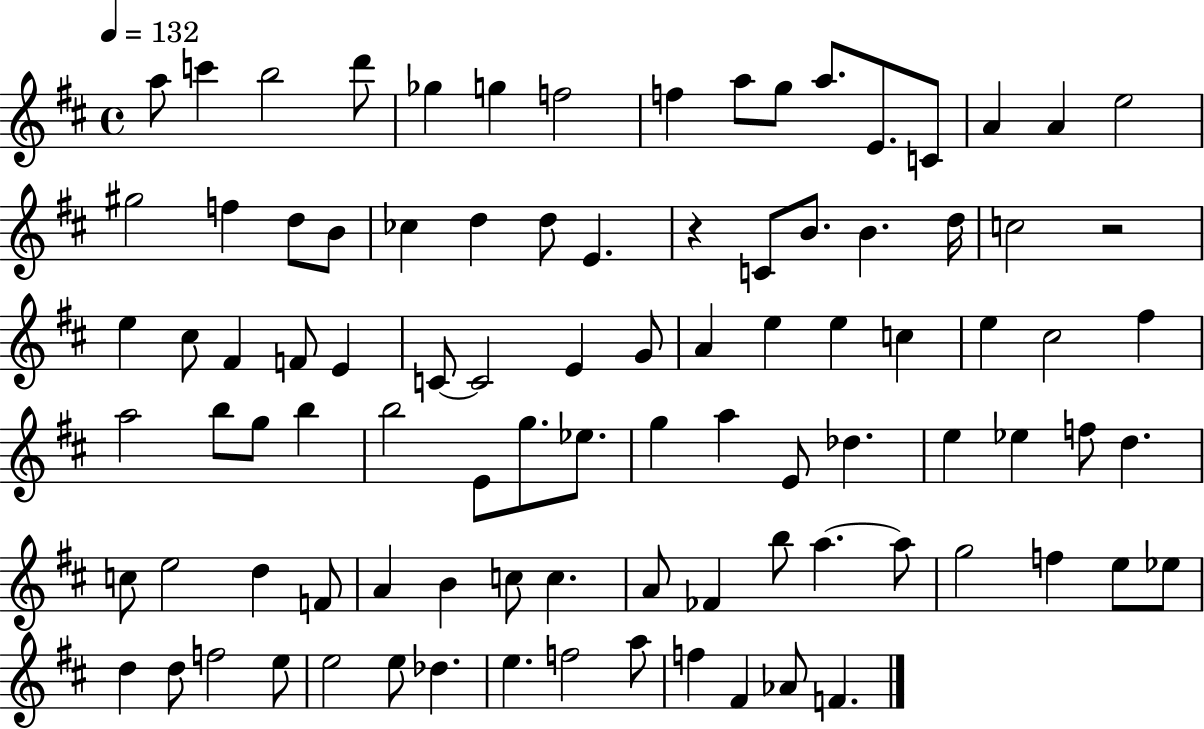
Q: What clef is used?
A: treble